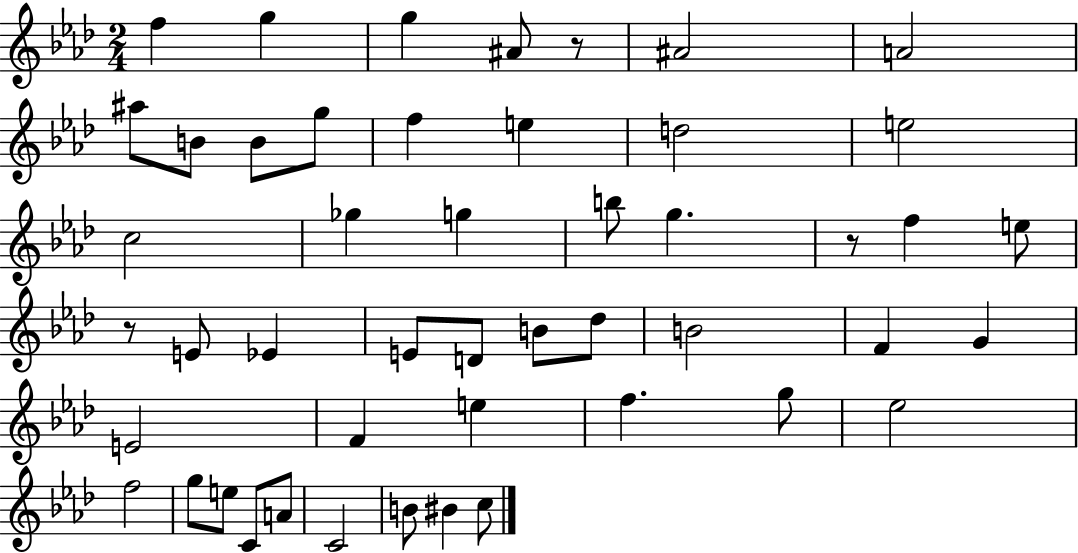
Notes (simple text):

F5/q G5/q G5/q A#4/e R/e A#4/h A4/h A#5/e B4/e B4/e G5/e F5/q E5/q D5/h E5/h C5/h Gb5/q G5/q B5/e G5/q. R/e F5/q E5/e R/e E4/e Eb4/q E4/e D4/e B4/e Db5/e B4/h F4/q G4/q E4/h F4/q E5/q F5/q. G5/e Eb5/h F5/h G5/e E5/e C4/e A4/e C4/h B4/e B#4/q C5/e